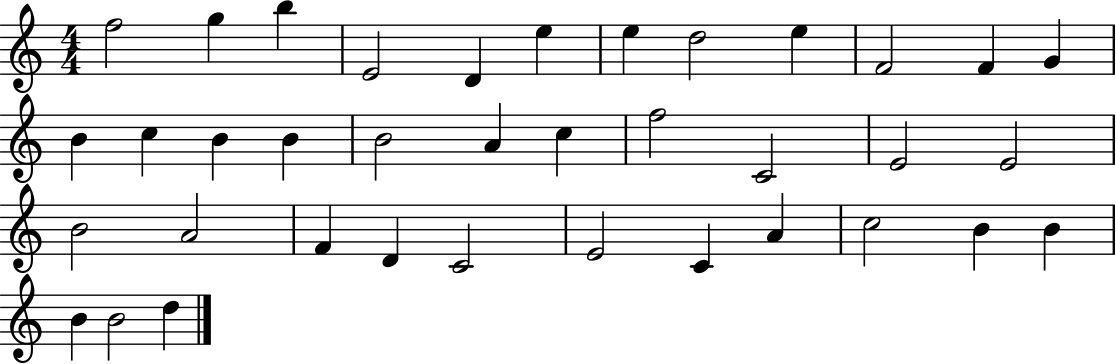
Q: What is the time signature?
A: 4/4